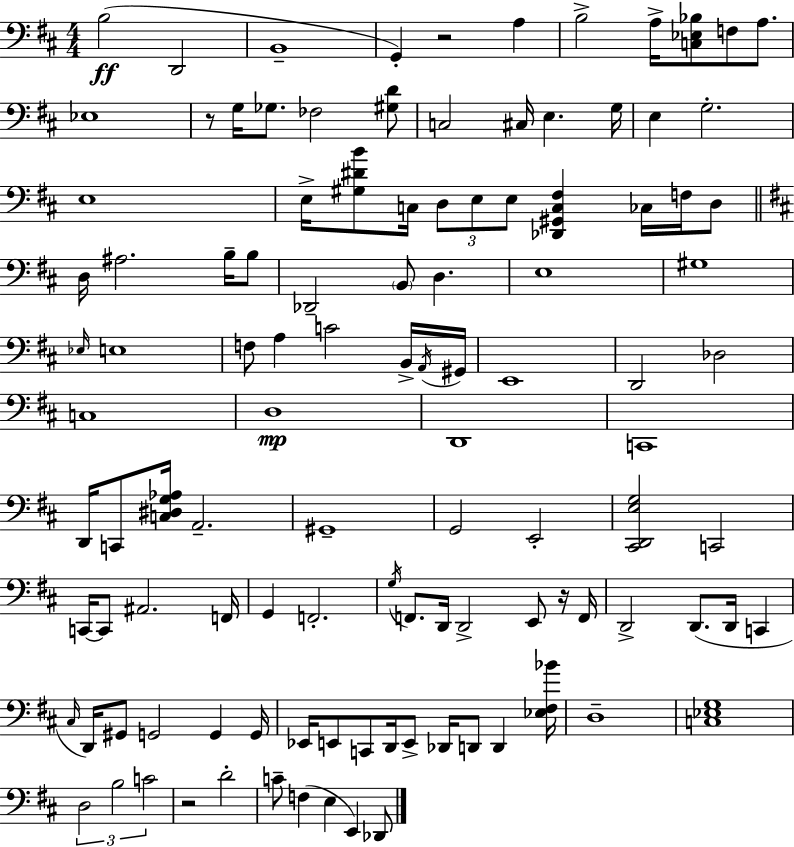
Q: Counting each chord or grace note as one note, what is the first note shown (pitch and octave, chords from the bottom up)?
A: B3